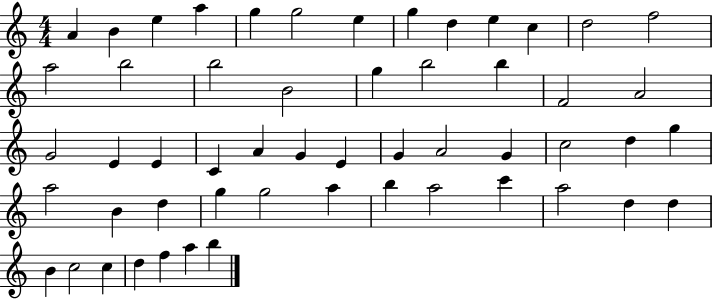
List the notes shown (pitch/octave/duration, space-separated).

A4/q B4/q E5/q A5/q G5/q G5/h E5/q G5/q D5/q E5/q C5/q D5/h F5/h A5/h B5/h B5/h B4/h G5/q B5/h B5/q F4/h A4/h G4/h E4/q E4/q C4/q A4/q G4/q E4/q G4/q A4/h G4/q C5/h D5/q G5/q A5/h B4/q D5/q G5/q G5/h A5/q B5/q A5/h C6/q A5/h D5/q D5/q B4/q C5/h C5/q D5/q F5/q A5/q B5/q